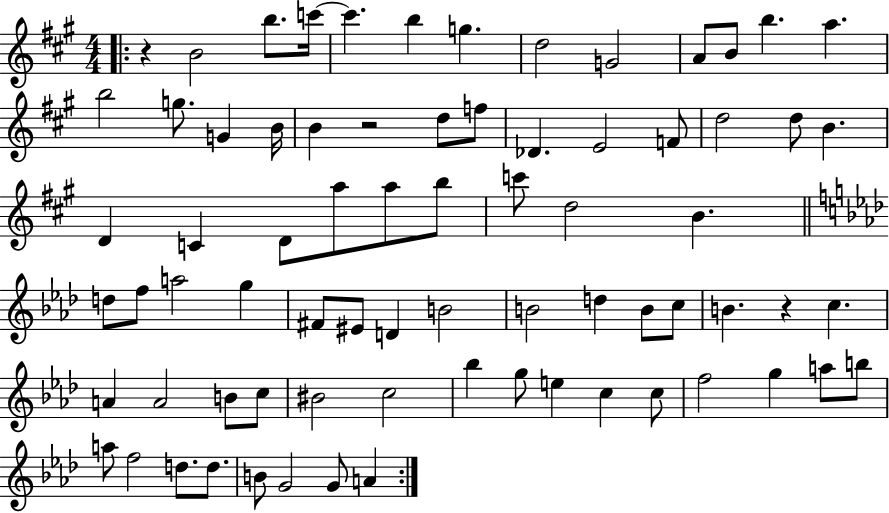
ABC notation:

X:1
T:
M:4/4
L:1/8
K:A
|: z2 B4 b3/2 =c'/2- | =c'3 b2 =g3 | d4 =G4 | A B b3 a3 |
b4 =g3/2 =G2 B/2 | B2 z4 d =f | _D3 E4 =F | d4 d B3 |
D2 =C2 D a a b | =c' d4 B3 ||
K:Fm
=d f =a4 g2 | ^F ^E =D2 =B4 | =B4 =d2 =B c | =B3 z2 c3 |
=A2 =A4 =B c | ^B4 c4 | b2 g =e2 c2 c | f4 g2 =a =b |
=a f4 =d3/2 =d3/2 | =B G4 G =A2 :|